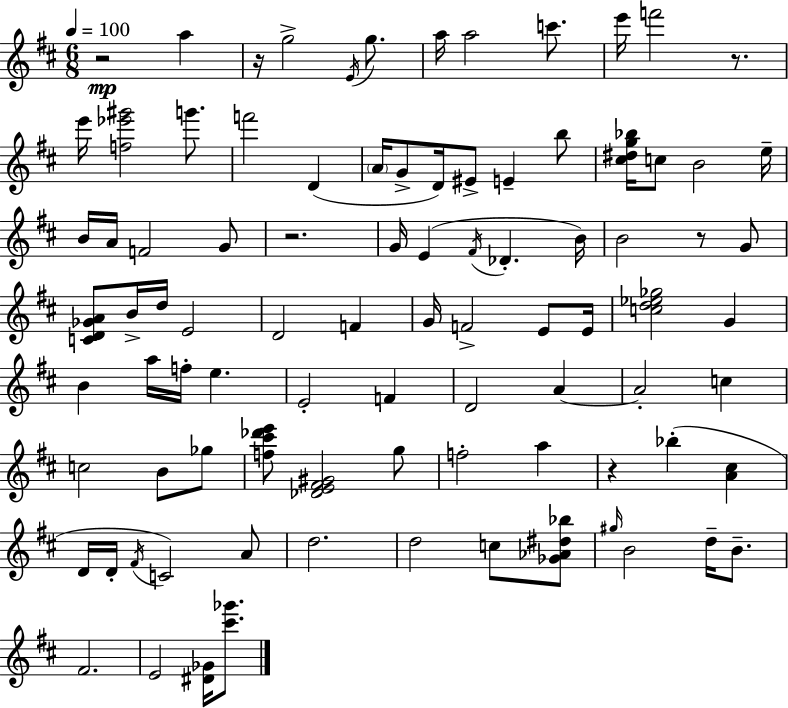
X:1
T:
M:6/8
L:1/8
Q:1/4=100
K:D
!mp!z4 a2 | z/2 !accent!g4 {/E/2} g3/2 | a/2 a4 =c'3/2 | e'/2 =f'4 z3/2 |
e'/2 [=f_e'^g']4 =g'3/2 | =f'4 (D2 | A/2 !accent!G D/2) !accent!^E !tenuto!=E2 b | [c^dg_b]/2 =c =B4 !tenuto!e/2 |
B/2 A/2 =F4 G | z6 | G/2 (E2 {/F/2} ._D3 B/2) | B4 z G |
[=CD_GA] !accent!B/2 d/2 E4 | D4 =F2 | G/2 !accent!=F4 E E/2 | [=cd_e_g]4 =G2 |
B2 a/2 .=f/2 e3 | .E4 =F2 | D4 A2- | .A4 =c2 |
=c4 B _g | [=fc'_d'e'] [_DE^F^G]4 =g | .=f4 a2 | z2 (._b2 [Ac]2 |
D/2 .D/2 {/F/2} =C4) A | d6 | d4 =c [_G_A^d_b] | {^g/2} B4 !tenuto!d/2 !tenuto!B3/2 |
F6 | E4 [^D_G]/2 [c'_g']3/2 |]